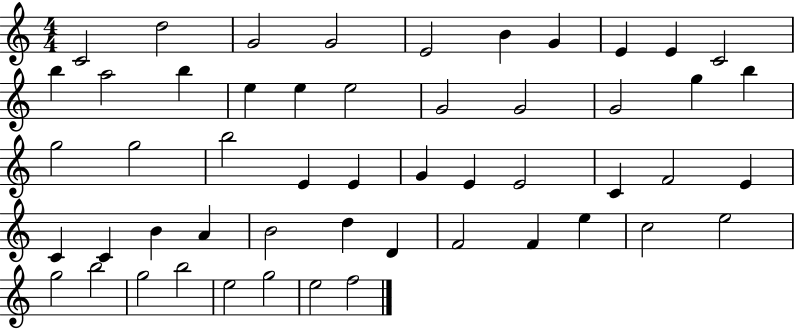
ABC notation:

X:1
T:
M:4/4
L:1/8
K:C
C4 d4 | G4 G4 | E4 B2 G2 | E2 E2 C4 |
b2 a4 b2 | e2 e2 e4 | G4 G4 | G4 g2 b2 |
g4 g4 | b4 E2 E2 | G2 E2 E4 | C2 F4 E2 |
C2 C2 B2 A2 | B4 d2 D2 | F4 F2 e2 | c4 e4 |
g4 b4 | g4 b4 | e4 g4 | e4 f4 |]